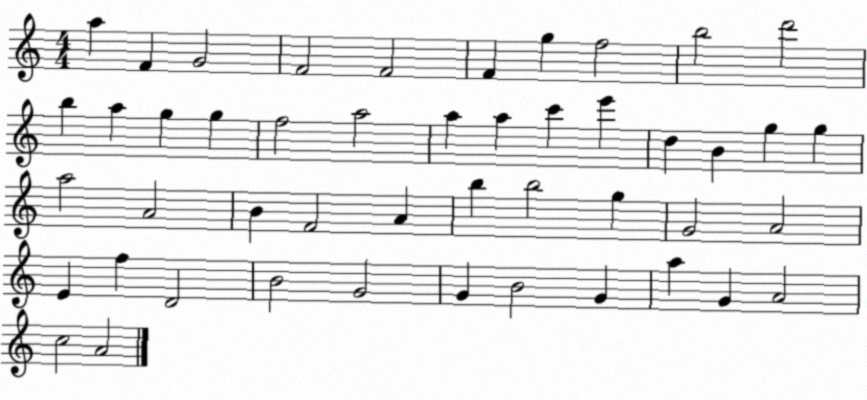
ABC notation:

X:1
T:
M:4/4
L:1/8
K:C
a2 F2 G4 | F4 F4 | F2 g2 f4 | b4 d'4 |
b2 a2 g2 g2 | f4 a4 | a2 a2 c'2 e'2 | d2 B2 g2 g2 |
a4 A4 | B2 F4 A2 | b2 b4 g2 | G4 A4 |
E2 f2 D4 | B4 G4 | G2 B4 G2 | a2 G2 A4 |
c4 A4 |]